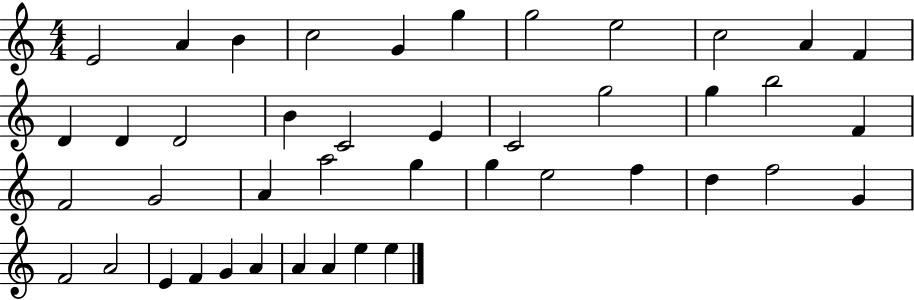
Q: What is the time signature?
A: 4/4